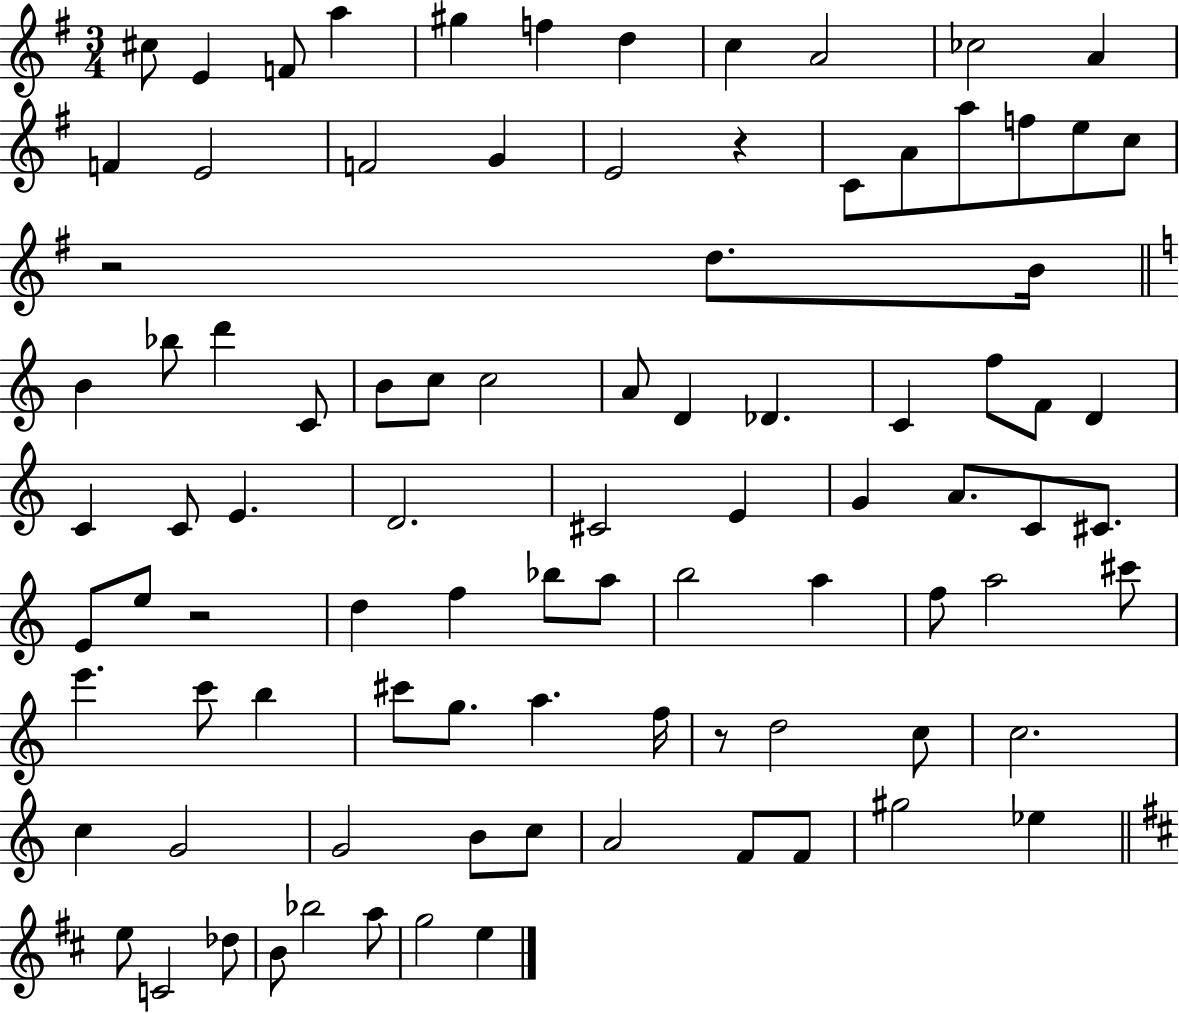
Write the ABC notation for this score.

X:1
T:
M:3/4
L:1/8
K:G
^c E2 =F a2 | ^g2 =f2 d2 | c2 A4 | _c4 A2 |
=F2 E4 | =F4 G2 | E4 z2 | C A a =f e c |
z4 d3/2 B/2 ||
K:C
B2 _b d'2 C | B c c4 | A D2 _D3 | C2 f F D2 |
C2 C E3 | D6 | ^C4 E2 | G2 A3/2 C ^C3/2 |
E e z4 | d2 f2 _b a | b4 a2 | f a4 ^c' |
e'3 c' b2 | ^c' g3/2 a3 f/2 | z d4 c | c6 |
c2 G4 | G4 B c | A4 F F | ^g4 _e2 ||
K:D
e =C4 _d | B _b4 a | g4 e2 |]